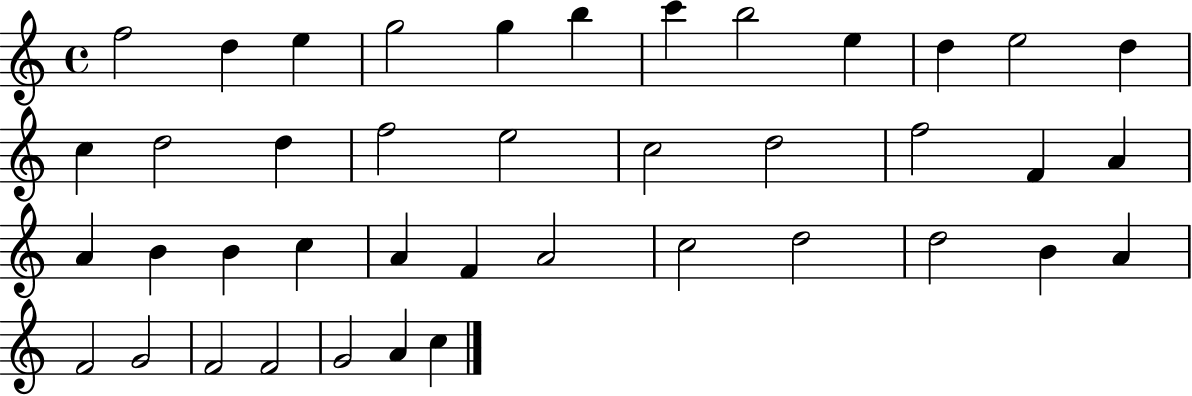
X:1
T:
M:C
L:1/8
K:C
f4 d2 e2 | g4 g2 b2 | c'2 b4 e2 | d2 e4 d2 |
c2 d4 d2 | f4 e4 | c4 d4 | f4 F2 A2 |
A2 B2 B2 c2 | A2 F2 A4 | c4 d4 | d4 B2 A2 |
F4 G4 | F4 F4 | G4 A2 c2 |]